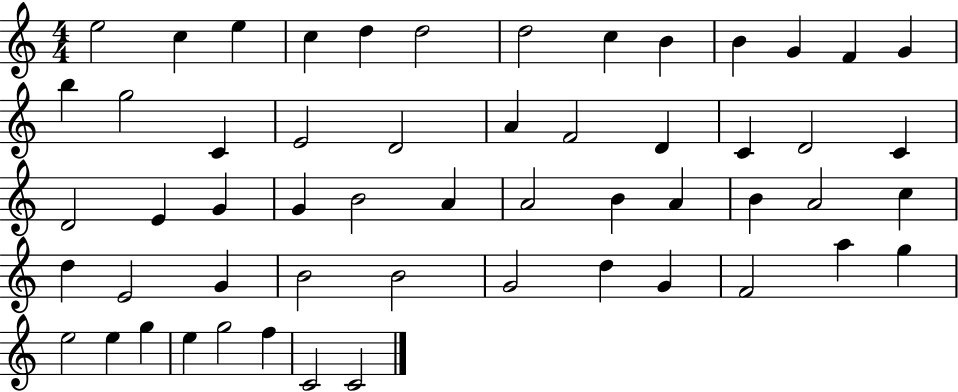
E5/h C5/q E5/q C5/q D5/q D5/h D5/h C5/q B4/q B4/q G4/q F4/q G4/q B5/q G5/h C4/q E4/h D4/h A4/q F4/h D4/q C4/q D4/h C4/q D4/h E4/q G4/q G4/q B4/h A4/q A4/h B4/q A4/q B4/q A4/h C5/q D5/q E4/h G4/q B4/h B4/h G4/h D5/q G4/q F4/h A5/q G5/q E5/h E5/q G5/q E5/q G5/h F5/q C4/h C4/h